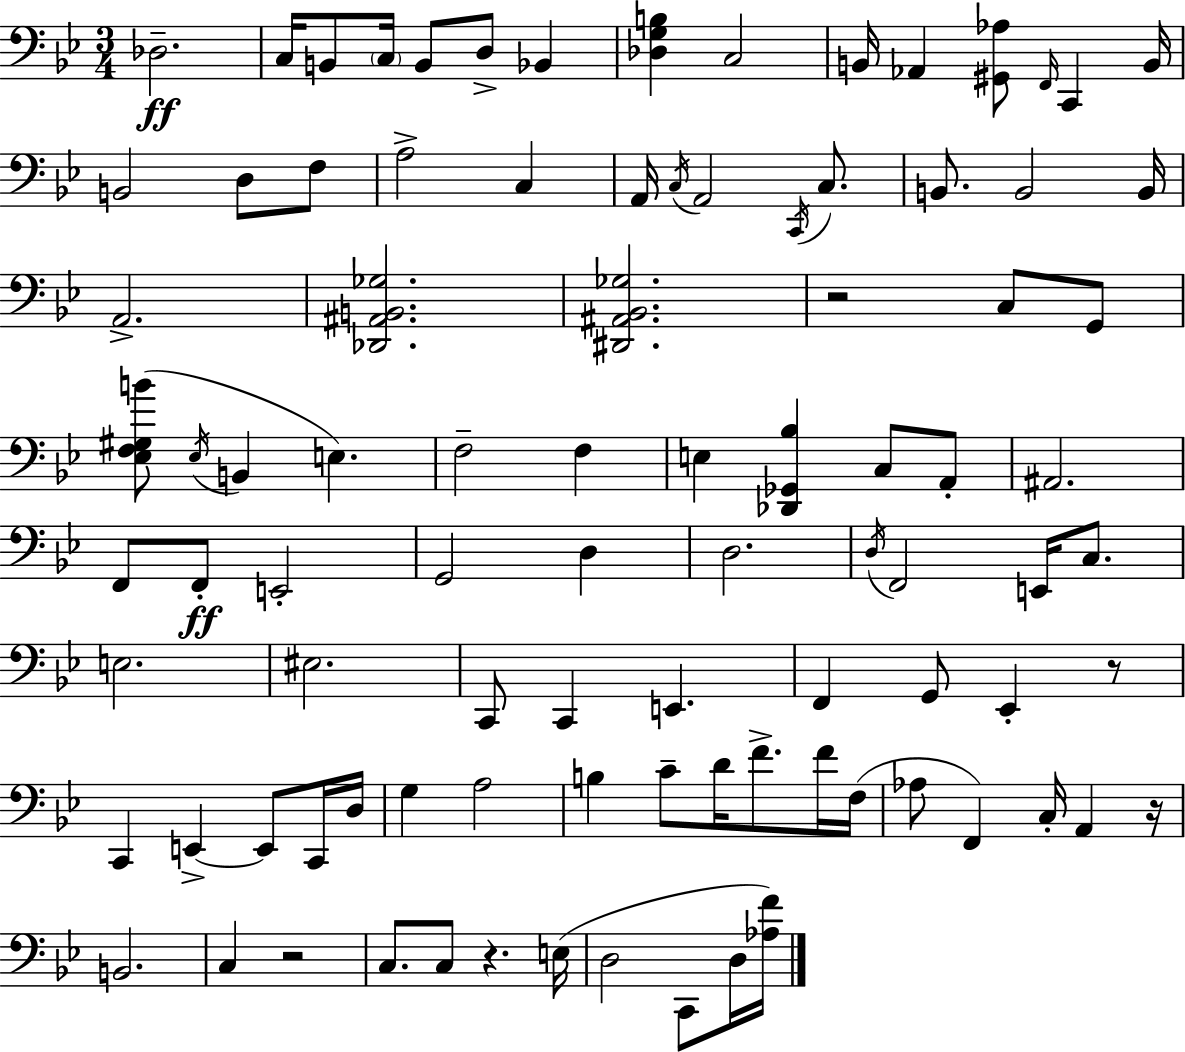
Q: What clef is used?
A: bass